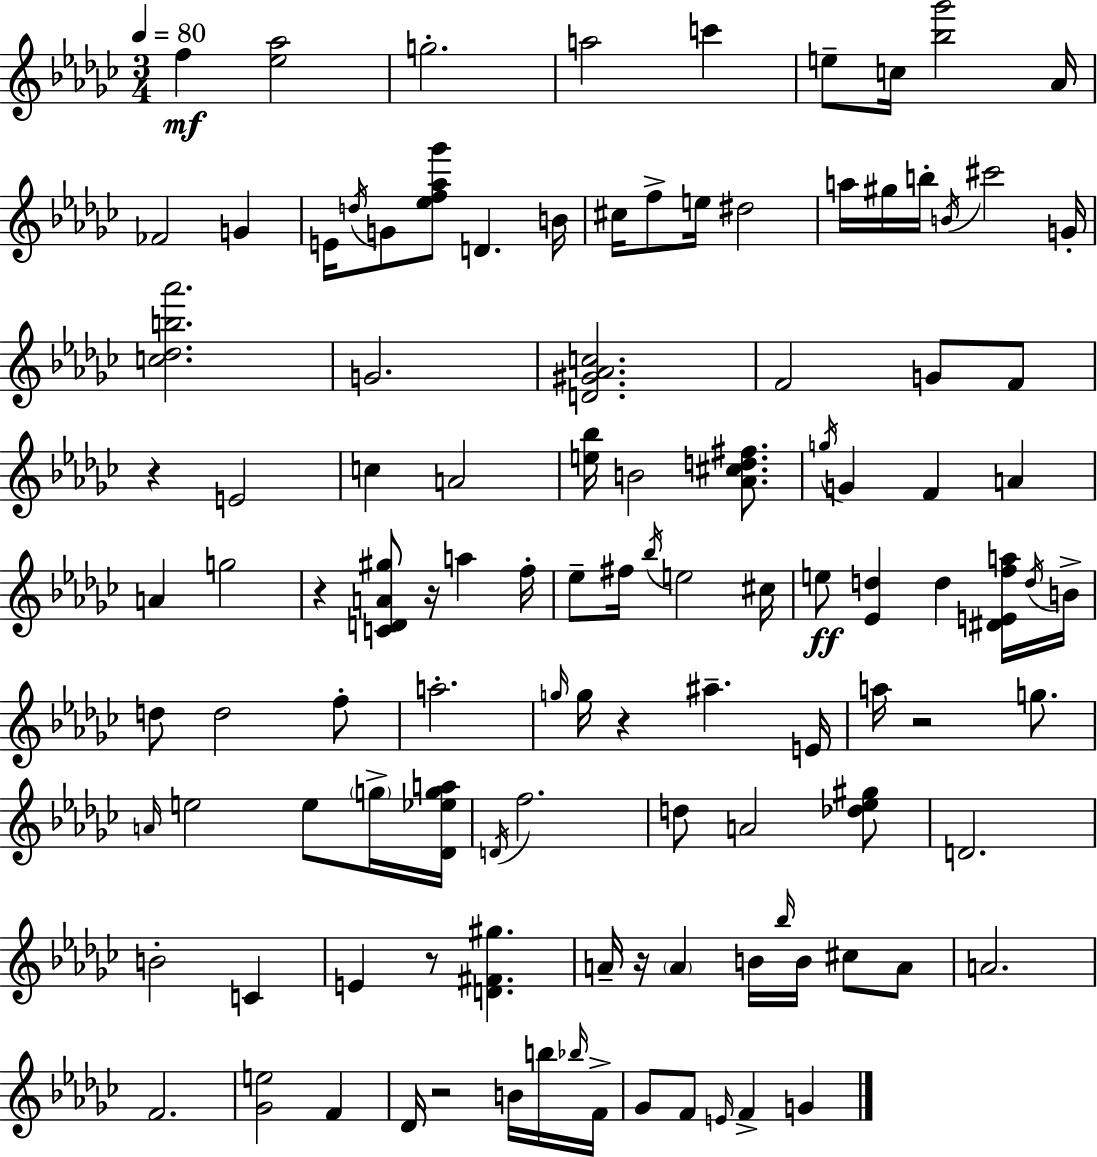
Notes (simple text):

F5/q [Eb5,Ab5]/h G5/h. A5/h C6/q E5/e C5/s [Bb5,Gb6]/h Ab4/s Fb4/h G4/q E4/s {D5/s} G4/e [Eb5,F5,Ab5,Gb6]/e D4/q. B4/s C#5/s F5/e E5/s D#5/h A5/s G#5/s B5/s {B4/s} C#6/h G4/s [C5,Db5,B5,Ab6]/h. G4/h. [D4,G#4,Ab4,C5]/h. F4/h G4/e F4/e R/q E4/h C5/q A4/h [E5,Bb5]/s B4/h [Ab4,C#5,D5,F#5]/e. {G5/s} G4/q F4/q A4/q A4/q G5/h R/q [C4,D4,A4,G#5]/e R/s A5/q F5/s Eb5/e F#5/s {Bb5/s} E5/h C#5/s E5/e [Eb4,D5]/q D5/q [D#4,E4,F5,A5]/s {D5/s} B4/s D5/e D5/h F5/e A5/h. {G5/s} G5/s R/q A#5/q. E4/s A5/s R/h G5/e. {A4/s} E5/h E5/e G5/s [Db4,Eb5,G5,A5]/s {D4/s} F5/h. D5/e A4/h [Db5,Eb5,G#5]/e D4/h. B4/h C4/q E4/q R/e [D4,F#4,G#5]/q. A4/s R/s A4/q B4/s {Bb5/s} B4/s C#5/e A4/e A4/h. F4/h. [Gb4,E5]/h F4/q Db4/s R/h B4/s B5/s {Bb5/s} F4/s Gb4/e F4/e {E4/s} F4/q G4/q